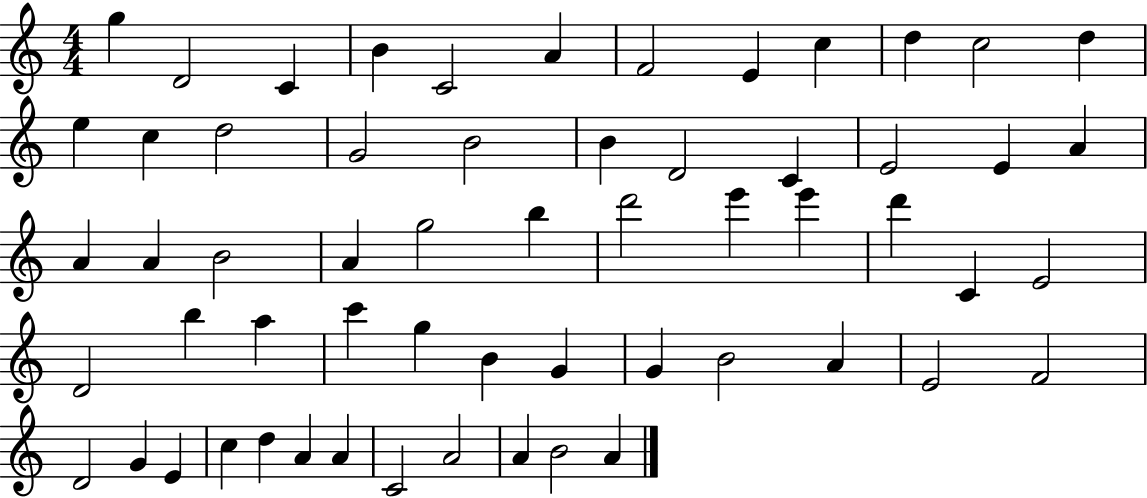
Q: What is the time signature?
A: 4/4